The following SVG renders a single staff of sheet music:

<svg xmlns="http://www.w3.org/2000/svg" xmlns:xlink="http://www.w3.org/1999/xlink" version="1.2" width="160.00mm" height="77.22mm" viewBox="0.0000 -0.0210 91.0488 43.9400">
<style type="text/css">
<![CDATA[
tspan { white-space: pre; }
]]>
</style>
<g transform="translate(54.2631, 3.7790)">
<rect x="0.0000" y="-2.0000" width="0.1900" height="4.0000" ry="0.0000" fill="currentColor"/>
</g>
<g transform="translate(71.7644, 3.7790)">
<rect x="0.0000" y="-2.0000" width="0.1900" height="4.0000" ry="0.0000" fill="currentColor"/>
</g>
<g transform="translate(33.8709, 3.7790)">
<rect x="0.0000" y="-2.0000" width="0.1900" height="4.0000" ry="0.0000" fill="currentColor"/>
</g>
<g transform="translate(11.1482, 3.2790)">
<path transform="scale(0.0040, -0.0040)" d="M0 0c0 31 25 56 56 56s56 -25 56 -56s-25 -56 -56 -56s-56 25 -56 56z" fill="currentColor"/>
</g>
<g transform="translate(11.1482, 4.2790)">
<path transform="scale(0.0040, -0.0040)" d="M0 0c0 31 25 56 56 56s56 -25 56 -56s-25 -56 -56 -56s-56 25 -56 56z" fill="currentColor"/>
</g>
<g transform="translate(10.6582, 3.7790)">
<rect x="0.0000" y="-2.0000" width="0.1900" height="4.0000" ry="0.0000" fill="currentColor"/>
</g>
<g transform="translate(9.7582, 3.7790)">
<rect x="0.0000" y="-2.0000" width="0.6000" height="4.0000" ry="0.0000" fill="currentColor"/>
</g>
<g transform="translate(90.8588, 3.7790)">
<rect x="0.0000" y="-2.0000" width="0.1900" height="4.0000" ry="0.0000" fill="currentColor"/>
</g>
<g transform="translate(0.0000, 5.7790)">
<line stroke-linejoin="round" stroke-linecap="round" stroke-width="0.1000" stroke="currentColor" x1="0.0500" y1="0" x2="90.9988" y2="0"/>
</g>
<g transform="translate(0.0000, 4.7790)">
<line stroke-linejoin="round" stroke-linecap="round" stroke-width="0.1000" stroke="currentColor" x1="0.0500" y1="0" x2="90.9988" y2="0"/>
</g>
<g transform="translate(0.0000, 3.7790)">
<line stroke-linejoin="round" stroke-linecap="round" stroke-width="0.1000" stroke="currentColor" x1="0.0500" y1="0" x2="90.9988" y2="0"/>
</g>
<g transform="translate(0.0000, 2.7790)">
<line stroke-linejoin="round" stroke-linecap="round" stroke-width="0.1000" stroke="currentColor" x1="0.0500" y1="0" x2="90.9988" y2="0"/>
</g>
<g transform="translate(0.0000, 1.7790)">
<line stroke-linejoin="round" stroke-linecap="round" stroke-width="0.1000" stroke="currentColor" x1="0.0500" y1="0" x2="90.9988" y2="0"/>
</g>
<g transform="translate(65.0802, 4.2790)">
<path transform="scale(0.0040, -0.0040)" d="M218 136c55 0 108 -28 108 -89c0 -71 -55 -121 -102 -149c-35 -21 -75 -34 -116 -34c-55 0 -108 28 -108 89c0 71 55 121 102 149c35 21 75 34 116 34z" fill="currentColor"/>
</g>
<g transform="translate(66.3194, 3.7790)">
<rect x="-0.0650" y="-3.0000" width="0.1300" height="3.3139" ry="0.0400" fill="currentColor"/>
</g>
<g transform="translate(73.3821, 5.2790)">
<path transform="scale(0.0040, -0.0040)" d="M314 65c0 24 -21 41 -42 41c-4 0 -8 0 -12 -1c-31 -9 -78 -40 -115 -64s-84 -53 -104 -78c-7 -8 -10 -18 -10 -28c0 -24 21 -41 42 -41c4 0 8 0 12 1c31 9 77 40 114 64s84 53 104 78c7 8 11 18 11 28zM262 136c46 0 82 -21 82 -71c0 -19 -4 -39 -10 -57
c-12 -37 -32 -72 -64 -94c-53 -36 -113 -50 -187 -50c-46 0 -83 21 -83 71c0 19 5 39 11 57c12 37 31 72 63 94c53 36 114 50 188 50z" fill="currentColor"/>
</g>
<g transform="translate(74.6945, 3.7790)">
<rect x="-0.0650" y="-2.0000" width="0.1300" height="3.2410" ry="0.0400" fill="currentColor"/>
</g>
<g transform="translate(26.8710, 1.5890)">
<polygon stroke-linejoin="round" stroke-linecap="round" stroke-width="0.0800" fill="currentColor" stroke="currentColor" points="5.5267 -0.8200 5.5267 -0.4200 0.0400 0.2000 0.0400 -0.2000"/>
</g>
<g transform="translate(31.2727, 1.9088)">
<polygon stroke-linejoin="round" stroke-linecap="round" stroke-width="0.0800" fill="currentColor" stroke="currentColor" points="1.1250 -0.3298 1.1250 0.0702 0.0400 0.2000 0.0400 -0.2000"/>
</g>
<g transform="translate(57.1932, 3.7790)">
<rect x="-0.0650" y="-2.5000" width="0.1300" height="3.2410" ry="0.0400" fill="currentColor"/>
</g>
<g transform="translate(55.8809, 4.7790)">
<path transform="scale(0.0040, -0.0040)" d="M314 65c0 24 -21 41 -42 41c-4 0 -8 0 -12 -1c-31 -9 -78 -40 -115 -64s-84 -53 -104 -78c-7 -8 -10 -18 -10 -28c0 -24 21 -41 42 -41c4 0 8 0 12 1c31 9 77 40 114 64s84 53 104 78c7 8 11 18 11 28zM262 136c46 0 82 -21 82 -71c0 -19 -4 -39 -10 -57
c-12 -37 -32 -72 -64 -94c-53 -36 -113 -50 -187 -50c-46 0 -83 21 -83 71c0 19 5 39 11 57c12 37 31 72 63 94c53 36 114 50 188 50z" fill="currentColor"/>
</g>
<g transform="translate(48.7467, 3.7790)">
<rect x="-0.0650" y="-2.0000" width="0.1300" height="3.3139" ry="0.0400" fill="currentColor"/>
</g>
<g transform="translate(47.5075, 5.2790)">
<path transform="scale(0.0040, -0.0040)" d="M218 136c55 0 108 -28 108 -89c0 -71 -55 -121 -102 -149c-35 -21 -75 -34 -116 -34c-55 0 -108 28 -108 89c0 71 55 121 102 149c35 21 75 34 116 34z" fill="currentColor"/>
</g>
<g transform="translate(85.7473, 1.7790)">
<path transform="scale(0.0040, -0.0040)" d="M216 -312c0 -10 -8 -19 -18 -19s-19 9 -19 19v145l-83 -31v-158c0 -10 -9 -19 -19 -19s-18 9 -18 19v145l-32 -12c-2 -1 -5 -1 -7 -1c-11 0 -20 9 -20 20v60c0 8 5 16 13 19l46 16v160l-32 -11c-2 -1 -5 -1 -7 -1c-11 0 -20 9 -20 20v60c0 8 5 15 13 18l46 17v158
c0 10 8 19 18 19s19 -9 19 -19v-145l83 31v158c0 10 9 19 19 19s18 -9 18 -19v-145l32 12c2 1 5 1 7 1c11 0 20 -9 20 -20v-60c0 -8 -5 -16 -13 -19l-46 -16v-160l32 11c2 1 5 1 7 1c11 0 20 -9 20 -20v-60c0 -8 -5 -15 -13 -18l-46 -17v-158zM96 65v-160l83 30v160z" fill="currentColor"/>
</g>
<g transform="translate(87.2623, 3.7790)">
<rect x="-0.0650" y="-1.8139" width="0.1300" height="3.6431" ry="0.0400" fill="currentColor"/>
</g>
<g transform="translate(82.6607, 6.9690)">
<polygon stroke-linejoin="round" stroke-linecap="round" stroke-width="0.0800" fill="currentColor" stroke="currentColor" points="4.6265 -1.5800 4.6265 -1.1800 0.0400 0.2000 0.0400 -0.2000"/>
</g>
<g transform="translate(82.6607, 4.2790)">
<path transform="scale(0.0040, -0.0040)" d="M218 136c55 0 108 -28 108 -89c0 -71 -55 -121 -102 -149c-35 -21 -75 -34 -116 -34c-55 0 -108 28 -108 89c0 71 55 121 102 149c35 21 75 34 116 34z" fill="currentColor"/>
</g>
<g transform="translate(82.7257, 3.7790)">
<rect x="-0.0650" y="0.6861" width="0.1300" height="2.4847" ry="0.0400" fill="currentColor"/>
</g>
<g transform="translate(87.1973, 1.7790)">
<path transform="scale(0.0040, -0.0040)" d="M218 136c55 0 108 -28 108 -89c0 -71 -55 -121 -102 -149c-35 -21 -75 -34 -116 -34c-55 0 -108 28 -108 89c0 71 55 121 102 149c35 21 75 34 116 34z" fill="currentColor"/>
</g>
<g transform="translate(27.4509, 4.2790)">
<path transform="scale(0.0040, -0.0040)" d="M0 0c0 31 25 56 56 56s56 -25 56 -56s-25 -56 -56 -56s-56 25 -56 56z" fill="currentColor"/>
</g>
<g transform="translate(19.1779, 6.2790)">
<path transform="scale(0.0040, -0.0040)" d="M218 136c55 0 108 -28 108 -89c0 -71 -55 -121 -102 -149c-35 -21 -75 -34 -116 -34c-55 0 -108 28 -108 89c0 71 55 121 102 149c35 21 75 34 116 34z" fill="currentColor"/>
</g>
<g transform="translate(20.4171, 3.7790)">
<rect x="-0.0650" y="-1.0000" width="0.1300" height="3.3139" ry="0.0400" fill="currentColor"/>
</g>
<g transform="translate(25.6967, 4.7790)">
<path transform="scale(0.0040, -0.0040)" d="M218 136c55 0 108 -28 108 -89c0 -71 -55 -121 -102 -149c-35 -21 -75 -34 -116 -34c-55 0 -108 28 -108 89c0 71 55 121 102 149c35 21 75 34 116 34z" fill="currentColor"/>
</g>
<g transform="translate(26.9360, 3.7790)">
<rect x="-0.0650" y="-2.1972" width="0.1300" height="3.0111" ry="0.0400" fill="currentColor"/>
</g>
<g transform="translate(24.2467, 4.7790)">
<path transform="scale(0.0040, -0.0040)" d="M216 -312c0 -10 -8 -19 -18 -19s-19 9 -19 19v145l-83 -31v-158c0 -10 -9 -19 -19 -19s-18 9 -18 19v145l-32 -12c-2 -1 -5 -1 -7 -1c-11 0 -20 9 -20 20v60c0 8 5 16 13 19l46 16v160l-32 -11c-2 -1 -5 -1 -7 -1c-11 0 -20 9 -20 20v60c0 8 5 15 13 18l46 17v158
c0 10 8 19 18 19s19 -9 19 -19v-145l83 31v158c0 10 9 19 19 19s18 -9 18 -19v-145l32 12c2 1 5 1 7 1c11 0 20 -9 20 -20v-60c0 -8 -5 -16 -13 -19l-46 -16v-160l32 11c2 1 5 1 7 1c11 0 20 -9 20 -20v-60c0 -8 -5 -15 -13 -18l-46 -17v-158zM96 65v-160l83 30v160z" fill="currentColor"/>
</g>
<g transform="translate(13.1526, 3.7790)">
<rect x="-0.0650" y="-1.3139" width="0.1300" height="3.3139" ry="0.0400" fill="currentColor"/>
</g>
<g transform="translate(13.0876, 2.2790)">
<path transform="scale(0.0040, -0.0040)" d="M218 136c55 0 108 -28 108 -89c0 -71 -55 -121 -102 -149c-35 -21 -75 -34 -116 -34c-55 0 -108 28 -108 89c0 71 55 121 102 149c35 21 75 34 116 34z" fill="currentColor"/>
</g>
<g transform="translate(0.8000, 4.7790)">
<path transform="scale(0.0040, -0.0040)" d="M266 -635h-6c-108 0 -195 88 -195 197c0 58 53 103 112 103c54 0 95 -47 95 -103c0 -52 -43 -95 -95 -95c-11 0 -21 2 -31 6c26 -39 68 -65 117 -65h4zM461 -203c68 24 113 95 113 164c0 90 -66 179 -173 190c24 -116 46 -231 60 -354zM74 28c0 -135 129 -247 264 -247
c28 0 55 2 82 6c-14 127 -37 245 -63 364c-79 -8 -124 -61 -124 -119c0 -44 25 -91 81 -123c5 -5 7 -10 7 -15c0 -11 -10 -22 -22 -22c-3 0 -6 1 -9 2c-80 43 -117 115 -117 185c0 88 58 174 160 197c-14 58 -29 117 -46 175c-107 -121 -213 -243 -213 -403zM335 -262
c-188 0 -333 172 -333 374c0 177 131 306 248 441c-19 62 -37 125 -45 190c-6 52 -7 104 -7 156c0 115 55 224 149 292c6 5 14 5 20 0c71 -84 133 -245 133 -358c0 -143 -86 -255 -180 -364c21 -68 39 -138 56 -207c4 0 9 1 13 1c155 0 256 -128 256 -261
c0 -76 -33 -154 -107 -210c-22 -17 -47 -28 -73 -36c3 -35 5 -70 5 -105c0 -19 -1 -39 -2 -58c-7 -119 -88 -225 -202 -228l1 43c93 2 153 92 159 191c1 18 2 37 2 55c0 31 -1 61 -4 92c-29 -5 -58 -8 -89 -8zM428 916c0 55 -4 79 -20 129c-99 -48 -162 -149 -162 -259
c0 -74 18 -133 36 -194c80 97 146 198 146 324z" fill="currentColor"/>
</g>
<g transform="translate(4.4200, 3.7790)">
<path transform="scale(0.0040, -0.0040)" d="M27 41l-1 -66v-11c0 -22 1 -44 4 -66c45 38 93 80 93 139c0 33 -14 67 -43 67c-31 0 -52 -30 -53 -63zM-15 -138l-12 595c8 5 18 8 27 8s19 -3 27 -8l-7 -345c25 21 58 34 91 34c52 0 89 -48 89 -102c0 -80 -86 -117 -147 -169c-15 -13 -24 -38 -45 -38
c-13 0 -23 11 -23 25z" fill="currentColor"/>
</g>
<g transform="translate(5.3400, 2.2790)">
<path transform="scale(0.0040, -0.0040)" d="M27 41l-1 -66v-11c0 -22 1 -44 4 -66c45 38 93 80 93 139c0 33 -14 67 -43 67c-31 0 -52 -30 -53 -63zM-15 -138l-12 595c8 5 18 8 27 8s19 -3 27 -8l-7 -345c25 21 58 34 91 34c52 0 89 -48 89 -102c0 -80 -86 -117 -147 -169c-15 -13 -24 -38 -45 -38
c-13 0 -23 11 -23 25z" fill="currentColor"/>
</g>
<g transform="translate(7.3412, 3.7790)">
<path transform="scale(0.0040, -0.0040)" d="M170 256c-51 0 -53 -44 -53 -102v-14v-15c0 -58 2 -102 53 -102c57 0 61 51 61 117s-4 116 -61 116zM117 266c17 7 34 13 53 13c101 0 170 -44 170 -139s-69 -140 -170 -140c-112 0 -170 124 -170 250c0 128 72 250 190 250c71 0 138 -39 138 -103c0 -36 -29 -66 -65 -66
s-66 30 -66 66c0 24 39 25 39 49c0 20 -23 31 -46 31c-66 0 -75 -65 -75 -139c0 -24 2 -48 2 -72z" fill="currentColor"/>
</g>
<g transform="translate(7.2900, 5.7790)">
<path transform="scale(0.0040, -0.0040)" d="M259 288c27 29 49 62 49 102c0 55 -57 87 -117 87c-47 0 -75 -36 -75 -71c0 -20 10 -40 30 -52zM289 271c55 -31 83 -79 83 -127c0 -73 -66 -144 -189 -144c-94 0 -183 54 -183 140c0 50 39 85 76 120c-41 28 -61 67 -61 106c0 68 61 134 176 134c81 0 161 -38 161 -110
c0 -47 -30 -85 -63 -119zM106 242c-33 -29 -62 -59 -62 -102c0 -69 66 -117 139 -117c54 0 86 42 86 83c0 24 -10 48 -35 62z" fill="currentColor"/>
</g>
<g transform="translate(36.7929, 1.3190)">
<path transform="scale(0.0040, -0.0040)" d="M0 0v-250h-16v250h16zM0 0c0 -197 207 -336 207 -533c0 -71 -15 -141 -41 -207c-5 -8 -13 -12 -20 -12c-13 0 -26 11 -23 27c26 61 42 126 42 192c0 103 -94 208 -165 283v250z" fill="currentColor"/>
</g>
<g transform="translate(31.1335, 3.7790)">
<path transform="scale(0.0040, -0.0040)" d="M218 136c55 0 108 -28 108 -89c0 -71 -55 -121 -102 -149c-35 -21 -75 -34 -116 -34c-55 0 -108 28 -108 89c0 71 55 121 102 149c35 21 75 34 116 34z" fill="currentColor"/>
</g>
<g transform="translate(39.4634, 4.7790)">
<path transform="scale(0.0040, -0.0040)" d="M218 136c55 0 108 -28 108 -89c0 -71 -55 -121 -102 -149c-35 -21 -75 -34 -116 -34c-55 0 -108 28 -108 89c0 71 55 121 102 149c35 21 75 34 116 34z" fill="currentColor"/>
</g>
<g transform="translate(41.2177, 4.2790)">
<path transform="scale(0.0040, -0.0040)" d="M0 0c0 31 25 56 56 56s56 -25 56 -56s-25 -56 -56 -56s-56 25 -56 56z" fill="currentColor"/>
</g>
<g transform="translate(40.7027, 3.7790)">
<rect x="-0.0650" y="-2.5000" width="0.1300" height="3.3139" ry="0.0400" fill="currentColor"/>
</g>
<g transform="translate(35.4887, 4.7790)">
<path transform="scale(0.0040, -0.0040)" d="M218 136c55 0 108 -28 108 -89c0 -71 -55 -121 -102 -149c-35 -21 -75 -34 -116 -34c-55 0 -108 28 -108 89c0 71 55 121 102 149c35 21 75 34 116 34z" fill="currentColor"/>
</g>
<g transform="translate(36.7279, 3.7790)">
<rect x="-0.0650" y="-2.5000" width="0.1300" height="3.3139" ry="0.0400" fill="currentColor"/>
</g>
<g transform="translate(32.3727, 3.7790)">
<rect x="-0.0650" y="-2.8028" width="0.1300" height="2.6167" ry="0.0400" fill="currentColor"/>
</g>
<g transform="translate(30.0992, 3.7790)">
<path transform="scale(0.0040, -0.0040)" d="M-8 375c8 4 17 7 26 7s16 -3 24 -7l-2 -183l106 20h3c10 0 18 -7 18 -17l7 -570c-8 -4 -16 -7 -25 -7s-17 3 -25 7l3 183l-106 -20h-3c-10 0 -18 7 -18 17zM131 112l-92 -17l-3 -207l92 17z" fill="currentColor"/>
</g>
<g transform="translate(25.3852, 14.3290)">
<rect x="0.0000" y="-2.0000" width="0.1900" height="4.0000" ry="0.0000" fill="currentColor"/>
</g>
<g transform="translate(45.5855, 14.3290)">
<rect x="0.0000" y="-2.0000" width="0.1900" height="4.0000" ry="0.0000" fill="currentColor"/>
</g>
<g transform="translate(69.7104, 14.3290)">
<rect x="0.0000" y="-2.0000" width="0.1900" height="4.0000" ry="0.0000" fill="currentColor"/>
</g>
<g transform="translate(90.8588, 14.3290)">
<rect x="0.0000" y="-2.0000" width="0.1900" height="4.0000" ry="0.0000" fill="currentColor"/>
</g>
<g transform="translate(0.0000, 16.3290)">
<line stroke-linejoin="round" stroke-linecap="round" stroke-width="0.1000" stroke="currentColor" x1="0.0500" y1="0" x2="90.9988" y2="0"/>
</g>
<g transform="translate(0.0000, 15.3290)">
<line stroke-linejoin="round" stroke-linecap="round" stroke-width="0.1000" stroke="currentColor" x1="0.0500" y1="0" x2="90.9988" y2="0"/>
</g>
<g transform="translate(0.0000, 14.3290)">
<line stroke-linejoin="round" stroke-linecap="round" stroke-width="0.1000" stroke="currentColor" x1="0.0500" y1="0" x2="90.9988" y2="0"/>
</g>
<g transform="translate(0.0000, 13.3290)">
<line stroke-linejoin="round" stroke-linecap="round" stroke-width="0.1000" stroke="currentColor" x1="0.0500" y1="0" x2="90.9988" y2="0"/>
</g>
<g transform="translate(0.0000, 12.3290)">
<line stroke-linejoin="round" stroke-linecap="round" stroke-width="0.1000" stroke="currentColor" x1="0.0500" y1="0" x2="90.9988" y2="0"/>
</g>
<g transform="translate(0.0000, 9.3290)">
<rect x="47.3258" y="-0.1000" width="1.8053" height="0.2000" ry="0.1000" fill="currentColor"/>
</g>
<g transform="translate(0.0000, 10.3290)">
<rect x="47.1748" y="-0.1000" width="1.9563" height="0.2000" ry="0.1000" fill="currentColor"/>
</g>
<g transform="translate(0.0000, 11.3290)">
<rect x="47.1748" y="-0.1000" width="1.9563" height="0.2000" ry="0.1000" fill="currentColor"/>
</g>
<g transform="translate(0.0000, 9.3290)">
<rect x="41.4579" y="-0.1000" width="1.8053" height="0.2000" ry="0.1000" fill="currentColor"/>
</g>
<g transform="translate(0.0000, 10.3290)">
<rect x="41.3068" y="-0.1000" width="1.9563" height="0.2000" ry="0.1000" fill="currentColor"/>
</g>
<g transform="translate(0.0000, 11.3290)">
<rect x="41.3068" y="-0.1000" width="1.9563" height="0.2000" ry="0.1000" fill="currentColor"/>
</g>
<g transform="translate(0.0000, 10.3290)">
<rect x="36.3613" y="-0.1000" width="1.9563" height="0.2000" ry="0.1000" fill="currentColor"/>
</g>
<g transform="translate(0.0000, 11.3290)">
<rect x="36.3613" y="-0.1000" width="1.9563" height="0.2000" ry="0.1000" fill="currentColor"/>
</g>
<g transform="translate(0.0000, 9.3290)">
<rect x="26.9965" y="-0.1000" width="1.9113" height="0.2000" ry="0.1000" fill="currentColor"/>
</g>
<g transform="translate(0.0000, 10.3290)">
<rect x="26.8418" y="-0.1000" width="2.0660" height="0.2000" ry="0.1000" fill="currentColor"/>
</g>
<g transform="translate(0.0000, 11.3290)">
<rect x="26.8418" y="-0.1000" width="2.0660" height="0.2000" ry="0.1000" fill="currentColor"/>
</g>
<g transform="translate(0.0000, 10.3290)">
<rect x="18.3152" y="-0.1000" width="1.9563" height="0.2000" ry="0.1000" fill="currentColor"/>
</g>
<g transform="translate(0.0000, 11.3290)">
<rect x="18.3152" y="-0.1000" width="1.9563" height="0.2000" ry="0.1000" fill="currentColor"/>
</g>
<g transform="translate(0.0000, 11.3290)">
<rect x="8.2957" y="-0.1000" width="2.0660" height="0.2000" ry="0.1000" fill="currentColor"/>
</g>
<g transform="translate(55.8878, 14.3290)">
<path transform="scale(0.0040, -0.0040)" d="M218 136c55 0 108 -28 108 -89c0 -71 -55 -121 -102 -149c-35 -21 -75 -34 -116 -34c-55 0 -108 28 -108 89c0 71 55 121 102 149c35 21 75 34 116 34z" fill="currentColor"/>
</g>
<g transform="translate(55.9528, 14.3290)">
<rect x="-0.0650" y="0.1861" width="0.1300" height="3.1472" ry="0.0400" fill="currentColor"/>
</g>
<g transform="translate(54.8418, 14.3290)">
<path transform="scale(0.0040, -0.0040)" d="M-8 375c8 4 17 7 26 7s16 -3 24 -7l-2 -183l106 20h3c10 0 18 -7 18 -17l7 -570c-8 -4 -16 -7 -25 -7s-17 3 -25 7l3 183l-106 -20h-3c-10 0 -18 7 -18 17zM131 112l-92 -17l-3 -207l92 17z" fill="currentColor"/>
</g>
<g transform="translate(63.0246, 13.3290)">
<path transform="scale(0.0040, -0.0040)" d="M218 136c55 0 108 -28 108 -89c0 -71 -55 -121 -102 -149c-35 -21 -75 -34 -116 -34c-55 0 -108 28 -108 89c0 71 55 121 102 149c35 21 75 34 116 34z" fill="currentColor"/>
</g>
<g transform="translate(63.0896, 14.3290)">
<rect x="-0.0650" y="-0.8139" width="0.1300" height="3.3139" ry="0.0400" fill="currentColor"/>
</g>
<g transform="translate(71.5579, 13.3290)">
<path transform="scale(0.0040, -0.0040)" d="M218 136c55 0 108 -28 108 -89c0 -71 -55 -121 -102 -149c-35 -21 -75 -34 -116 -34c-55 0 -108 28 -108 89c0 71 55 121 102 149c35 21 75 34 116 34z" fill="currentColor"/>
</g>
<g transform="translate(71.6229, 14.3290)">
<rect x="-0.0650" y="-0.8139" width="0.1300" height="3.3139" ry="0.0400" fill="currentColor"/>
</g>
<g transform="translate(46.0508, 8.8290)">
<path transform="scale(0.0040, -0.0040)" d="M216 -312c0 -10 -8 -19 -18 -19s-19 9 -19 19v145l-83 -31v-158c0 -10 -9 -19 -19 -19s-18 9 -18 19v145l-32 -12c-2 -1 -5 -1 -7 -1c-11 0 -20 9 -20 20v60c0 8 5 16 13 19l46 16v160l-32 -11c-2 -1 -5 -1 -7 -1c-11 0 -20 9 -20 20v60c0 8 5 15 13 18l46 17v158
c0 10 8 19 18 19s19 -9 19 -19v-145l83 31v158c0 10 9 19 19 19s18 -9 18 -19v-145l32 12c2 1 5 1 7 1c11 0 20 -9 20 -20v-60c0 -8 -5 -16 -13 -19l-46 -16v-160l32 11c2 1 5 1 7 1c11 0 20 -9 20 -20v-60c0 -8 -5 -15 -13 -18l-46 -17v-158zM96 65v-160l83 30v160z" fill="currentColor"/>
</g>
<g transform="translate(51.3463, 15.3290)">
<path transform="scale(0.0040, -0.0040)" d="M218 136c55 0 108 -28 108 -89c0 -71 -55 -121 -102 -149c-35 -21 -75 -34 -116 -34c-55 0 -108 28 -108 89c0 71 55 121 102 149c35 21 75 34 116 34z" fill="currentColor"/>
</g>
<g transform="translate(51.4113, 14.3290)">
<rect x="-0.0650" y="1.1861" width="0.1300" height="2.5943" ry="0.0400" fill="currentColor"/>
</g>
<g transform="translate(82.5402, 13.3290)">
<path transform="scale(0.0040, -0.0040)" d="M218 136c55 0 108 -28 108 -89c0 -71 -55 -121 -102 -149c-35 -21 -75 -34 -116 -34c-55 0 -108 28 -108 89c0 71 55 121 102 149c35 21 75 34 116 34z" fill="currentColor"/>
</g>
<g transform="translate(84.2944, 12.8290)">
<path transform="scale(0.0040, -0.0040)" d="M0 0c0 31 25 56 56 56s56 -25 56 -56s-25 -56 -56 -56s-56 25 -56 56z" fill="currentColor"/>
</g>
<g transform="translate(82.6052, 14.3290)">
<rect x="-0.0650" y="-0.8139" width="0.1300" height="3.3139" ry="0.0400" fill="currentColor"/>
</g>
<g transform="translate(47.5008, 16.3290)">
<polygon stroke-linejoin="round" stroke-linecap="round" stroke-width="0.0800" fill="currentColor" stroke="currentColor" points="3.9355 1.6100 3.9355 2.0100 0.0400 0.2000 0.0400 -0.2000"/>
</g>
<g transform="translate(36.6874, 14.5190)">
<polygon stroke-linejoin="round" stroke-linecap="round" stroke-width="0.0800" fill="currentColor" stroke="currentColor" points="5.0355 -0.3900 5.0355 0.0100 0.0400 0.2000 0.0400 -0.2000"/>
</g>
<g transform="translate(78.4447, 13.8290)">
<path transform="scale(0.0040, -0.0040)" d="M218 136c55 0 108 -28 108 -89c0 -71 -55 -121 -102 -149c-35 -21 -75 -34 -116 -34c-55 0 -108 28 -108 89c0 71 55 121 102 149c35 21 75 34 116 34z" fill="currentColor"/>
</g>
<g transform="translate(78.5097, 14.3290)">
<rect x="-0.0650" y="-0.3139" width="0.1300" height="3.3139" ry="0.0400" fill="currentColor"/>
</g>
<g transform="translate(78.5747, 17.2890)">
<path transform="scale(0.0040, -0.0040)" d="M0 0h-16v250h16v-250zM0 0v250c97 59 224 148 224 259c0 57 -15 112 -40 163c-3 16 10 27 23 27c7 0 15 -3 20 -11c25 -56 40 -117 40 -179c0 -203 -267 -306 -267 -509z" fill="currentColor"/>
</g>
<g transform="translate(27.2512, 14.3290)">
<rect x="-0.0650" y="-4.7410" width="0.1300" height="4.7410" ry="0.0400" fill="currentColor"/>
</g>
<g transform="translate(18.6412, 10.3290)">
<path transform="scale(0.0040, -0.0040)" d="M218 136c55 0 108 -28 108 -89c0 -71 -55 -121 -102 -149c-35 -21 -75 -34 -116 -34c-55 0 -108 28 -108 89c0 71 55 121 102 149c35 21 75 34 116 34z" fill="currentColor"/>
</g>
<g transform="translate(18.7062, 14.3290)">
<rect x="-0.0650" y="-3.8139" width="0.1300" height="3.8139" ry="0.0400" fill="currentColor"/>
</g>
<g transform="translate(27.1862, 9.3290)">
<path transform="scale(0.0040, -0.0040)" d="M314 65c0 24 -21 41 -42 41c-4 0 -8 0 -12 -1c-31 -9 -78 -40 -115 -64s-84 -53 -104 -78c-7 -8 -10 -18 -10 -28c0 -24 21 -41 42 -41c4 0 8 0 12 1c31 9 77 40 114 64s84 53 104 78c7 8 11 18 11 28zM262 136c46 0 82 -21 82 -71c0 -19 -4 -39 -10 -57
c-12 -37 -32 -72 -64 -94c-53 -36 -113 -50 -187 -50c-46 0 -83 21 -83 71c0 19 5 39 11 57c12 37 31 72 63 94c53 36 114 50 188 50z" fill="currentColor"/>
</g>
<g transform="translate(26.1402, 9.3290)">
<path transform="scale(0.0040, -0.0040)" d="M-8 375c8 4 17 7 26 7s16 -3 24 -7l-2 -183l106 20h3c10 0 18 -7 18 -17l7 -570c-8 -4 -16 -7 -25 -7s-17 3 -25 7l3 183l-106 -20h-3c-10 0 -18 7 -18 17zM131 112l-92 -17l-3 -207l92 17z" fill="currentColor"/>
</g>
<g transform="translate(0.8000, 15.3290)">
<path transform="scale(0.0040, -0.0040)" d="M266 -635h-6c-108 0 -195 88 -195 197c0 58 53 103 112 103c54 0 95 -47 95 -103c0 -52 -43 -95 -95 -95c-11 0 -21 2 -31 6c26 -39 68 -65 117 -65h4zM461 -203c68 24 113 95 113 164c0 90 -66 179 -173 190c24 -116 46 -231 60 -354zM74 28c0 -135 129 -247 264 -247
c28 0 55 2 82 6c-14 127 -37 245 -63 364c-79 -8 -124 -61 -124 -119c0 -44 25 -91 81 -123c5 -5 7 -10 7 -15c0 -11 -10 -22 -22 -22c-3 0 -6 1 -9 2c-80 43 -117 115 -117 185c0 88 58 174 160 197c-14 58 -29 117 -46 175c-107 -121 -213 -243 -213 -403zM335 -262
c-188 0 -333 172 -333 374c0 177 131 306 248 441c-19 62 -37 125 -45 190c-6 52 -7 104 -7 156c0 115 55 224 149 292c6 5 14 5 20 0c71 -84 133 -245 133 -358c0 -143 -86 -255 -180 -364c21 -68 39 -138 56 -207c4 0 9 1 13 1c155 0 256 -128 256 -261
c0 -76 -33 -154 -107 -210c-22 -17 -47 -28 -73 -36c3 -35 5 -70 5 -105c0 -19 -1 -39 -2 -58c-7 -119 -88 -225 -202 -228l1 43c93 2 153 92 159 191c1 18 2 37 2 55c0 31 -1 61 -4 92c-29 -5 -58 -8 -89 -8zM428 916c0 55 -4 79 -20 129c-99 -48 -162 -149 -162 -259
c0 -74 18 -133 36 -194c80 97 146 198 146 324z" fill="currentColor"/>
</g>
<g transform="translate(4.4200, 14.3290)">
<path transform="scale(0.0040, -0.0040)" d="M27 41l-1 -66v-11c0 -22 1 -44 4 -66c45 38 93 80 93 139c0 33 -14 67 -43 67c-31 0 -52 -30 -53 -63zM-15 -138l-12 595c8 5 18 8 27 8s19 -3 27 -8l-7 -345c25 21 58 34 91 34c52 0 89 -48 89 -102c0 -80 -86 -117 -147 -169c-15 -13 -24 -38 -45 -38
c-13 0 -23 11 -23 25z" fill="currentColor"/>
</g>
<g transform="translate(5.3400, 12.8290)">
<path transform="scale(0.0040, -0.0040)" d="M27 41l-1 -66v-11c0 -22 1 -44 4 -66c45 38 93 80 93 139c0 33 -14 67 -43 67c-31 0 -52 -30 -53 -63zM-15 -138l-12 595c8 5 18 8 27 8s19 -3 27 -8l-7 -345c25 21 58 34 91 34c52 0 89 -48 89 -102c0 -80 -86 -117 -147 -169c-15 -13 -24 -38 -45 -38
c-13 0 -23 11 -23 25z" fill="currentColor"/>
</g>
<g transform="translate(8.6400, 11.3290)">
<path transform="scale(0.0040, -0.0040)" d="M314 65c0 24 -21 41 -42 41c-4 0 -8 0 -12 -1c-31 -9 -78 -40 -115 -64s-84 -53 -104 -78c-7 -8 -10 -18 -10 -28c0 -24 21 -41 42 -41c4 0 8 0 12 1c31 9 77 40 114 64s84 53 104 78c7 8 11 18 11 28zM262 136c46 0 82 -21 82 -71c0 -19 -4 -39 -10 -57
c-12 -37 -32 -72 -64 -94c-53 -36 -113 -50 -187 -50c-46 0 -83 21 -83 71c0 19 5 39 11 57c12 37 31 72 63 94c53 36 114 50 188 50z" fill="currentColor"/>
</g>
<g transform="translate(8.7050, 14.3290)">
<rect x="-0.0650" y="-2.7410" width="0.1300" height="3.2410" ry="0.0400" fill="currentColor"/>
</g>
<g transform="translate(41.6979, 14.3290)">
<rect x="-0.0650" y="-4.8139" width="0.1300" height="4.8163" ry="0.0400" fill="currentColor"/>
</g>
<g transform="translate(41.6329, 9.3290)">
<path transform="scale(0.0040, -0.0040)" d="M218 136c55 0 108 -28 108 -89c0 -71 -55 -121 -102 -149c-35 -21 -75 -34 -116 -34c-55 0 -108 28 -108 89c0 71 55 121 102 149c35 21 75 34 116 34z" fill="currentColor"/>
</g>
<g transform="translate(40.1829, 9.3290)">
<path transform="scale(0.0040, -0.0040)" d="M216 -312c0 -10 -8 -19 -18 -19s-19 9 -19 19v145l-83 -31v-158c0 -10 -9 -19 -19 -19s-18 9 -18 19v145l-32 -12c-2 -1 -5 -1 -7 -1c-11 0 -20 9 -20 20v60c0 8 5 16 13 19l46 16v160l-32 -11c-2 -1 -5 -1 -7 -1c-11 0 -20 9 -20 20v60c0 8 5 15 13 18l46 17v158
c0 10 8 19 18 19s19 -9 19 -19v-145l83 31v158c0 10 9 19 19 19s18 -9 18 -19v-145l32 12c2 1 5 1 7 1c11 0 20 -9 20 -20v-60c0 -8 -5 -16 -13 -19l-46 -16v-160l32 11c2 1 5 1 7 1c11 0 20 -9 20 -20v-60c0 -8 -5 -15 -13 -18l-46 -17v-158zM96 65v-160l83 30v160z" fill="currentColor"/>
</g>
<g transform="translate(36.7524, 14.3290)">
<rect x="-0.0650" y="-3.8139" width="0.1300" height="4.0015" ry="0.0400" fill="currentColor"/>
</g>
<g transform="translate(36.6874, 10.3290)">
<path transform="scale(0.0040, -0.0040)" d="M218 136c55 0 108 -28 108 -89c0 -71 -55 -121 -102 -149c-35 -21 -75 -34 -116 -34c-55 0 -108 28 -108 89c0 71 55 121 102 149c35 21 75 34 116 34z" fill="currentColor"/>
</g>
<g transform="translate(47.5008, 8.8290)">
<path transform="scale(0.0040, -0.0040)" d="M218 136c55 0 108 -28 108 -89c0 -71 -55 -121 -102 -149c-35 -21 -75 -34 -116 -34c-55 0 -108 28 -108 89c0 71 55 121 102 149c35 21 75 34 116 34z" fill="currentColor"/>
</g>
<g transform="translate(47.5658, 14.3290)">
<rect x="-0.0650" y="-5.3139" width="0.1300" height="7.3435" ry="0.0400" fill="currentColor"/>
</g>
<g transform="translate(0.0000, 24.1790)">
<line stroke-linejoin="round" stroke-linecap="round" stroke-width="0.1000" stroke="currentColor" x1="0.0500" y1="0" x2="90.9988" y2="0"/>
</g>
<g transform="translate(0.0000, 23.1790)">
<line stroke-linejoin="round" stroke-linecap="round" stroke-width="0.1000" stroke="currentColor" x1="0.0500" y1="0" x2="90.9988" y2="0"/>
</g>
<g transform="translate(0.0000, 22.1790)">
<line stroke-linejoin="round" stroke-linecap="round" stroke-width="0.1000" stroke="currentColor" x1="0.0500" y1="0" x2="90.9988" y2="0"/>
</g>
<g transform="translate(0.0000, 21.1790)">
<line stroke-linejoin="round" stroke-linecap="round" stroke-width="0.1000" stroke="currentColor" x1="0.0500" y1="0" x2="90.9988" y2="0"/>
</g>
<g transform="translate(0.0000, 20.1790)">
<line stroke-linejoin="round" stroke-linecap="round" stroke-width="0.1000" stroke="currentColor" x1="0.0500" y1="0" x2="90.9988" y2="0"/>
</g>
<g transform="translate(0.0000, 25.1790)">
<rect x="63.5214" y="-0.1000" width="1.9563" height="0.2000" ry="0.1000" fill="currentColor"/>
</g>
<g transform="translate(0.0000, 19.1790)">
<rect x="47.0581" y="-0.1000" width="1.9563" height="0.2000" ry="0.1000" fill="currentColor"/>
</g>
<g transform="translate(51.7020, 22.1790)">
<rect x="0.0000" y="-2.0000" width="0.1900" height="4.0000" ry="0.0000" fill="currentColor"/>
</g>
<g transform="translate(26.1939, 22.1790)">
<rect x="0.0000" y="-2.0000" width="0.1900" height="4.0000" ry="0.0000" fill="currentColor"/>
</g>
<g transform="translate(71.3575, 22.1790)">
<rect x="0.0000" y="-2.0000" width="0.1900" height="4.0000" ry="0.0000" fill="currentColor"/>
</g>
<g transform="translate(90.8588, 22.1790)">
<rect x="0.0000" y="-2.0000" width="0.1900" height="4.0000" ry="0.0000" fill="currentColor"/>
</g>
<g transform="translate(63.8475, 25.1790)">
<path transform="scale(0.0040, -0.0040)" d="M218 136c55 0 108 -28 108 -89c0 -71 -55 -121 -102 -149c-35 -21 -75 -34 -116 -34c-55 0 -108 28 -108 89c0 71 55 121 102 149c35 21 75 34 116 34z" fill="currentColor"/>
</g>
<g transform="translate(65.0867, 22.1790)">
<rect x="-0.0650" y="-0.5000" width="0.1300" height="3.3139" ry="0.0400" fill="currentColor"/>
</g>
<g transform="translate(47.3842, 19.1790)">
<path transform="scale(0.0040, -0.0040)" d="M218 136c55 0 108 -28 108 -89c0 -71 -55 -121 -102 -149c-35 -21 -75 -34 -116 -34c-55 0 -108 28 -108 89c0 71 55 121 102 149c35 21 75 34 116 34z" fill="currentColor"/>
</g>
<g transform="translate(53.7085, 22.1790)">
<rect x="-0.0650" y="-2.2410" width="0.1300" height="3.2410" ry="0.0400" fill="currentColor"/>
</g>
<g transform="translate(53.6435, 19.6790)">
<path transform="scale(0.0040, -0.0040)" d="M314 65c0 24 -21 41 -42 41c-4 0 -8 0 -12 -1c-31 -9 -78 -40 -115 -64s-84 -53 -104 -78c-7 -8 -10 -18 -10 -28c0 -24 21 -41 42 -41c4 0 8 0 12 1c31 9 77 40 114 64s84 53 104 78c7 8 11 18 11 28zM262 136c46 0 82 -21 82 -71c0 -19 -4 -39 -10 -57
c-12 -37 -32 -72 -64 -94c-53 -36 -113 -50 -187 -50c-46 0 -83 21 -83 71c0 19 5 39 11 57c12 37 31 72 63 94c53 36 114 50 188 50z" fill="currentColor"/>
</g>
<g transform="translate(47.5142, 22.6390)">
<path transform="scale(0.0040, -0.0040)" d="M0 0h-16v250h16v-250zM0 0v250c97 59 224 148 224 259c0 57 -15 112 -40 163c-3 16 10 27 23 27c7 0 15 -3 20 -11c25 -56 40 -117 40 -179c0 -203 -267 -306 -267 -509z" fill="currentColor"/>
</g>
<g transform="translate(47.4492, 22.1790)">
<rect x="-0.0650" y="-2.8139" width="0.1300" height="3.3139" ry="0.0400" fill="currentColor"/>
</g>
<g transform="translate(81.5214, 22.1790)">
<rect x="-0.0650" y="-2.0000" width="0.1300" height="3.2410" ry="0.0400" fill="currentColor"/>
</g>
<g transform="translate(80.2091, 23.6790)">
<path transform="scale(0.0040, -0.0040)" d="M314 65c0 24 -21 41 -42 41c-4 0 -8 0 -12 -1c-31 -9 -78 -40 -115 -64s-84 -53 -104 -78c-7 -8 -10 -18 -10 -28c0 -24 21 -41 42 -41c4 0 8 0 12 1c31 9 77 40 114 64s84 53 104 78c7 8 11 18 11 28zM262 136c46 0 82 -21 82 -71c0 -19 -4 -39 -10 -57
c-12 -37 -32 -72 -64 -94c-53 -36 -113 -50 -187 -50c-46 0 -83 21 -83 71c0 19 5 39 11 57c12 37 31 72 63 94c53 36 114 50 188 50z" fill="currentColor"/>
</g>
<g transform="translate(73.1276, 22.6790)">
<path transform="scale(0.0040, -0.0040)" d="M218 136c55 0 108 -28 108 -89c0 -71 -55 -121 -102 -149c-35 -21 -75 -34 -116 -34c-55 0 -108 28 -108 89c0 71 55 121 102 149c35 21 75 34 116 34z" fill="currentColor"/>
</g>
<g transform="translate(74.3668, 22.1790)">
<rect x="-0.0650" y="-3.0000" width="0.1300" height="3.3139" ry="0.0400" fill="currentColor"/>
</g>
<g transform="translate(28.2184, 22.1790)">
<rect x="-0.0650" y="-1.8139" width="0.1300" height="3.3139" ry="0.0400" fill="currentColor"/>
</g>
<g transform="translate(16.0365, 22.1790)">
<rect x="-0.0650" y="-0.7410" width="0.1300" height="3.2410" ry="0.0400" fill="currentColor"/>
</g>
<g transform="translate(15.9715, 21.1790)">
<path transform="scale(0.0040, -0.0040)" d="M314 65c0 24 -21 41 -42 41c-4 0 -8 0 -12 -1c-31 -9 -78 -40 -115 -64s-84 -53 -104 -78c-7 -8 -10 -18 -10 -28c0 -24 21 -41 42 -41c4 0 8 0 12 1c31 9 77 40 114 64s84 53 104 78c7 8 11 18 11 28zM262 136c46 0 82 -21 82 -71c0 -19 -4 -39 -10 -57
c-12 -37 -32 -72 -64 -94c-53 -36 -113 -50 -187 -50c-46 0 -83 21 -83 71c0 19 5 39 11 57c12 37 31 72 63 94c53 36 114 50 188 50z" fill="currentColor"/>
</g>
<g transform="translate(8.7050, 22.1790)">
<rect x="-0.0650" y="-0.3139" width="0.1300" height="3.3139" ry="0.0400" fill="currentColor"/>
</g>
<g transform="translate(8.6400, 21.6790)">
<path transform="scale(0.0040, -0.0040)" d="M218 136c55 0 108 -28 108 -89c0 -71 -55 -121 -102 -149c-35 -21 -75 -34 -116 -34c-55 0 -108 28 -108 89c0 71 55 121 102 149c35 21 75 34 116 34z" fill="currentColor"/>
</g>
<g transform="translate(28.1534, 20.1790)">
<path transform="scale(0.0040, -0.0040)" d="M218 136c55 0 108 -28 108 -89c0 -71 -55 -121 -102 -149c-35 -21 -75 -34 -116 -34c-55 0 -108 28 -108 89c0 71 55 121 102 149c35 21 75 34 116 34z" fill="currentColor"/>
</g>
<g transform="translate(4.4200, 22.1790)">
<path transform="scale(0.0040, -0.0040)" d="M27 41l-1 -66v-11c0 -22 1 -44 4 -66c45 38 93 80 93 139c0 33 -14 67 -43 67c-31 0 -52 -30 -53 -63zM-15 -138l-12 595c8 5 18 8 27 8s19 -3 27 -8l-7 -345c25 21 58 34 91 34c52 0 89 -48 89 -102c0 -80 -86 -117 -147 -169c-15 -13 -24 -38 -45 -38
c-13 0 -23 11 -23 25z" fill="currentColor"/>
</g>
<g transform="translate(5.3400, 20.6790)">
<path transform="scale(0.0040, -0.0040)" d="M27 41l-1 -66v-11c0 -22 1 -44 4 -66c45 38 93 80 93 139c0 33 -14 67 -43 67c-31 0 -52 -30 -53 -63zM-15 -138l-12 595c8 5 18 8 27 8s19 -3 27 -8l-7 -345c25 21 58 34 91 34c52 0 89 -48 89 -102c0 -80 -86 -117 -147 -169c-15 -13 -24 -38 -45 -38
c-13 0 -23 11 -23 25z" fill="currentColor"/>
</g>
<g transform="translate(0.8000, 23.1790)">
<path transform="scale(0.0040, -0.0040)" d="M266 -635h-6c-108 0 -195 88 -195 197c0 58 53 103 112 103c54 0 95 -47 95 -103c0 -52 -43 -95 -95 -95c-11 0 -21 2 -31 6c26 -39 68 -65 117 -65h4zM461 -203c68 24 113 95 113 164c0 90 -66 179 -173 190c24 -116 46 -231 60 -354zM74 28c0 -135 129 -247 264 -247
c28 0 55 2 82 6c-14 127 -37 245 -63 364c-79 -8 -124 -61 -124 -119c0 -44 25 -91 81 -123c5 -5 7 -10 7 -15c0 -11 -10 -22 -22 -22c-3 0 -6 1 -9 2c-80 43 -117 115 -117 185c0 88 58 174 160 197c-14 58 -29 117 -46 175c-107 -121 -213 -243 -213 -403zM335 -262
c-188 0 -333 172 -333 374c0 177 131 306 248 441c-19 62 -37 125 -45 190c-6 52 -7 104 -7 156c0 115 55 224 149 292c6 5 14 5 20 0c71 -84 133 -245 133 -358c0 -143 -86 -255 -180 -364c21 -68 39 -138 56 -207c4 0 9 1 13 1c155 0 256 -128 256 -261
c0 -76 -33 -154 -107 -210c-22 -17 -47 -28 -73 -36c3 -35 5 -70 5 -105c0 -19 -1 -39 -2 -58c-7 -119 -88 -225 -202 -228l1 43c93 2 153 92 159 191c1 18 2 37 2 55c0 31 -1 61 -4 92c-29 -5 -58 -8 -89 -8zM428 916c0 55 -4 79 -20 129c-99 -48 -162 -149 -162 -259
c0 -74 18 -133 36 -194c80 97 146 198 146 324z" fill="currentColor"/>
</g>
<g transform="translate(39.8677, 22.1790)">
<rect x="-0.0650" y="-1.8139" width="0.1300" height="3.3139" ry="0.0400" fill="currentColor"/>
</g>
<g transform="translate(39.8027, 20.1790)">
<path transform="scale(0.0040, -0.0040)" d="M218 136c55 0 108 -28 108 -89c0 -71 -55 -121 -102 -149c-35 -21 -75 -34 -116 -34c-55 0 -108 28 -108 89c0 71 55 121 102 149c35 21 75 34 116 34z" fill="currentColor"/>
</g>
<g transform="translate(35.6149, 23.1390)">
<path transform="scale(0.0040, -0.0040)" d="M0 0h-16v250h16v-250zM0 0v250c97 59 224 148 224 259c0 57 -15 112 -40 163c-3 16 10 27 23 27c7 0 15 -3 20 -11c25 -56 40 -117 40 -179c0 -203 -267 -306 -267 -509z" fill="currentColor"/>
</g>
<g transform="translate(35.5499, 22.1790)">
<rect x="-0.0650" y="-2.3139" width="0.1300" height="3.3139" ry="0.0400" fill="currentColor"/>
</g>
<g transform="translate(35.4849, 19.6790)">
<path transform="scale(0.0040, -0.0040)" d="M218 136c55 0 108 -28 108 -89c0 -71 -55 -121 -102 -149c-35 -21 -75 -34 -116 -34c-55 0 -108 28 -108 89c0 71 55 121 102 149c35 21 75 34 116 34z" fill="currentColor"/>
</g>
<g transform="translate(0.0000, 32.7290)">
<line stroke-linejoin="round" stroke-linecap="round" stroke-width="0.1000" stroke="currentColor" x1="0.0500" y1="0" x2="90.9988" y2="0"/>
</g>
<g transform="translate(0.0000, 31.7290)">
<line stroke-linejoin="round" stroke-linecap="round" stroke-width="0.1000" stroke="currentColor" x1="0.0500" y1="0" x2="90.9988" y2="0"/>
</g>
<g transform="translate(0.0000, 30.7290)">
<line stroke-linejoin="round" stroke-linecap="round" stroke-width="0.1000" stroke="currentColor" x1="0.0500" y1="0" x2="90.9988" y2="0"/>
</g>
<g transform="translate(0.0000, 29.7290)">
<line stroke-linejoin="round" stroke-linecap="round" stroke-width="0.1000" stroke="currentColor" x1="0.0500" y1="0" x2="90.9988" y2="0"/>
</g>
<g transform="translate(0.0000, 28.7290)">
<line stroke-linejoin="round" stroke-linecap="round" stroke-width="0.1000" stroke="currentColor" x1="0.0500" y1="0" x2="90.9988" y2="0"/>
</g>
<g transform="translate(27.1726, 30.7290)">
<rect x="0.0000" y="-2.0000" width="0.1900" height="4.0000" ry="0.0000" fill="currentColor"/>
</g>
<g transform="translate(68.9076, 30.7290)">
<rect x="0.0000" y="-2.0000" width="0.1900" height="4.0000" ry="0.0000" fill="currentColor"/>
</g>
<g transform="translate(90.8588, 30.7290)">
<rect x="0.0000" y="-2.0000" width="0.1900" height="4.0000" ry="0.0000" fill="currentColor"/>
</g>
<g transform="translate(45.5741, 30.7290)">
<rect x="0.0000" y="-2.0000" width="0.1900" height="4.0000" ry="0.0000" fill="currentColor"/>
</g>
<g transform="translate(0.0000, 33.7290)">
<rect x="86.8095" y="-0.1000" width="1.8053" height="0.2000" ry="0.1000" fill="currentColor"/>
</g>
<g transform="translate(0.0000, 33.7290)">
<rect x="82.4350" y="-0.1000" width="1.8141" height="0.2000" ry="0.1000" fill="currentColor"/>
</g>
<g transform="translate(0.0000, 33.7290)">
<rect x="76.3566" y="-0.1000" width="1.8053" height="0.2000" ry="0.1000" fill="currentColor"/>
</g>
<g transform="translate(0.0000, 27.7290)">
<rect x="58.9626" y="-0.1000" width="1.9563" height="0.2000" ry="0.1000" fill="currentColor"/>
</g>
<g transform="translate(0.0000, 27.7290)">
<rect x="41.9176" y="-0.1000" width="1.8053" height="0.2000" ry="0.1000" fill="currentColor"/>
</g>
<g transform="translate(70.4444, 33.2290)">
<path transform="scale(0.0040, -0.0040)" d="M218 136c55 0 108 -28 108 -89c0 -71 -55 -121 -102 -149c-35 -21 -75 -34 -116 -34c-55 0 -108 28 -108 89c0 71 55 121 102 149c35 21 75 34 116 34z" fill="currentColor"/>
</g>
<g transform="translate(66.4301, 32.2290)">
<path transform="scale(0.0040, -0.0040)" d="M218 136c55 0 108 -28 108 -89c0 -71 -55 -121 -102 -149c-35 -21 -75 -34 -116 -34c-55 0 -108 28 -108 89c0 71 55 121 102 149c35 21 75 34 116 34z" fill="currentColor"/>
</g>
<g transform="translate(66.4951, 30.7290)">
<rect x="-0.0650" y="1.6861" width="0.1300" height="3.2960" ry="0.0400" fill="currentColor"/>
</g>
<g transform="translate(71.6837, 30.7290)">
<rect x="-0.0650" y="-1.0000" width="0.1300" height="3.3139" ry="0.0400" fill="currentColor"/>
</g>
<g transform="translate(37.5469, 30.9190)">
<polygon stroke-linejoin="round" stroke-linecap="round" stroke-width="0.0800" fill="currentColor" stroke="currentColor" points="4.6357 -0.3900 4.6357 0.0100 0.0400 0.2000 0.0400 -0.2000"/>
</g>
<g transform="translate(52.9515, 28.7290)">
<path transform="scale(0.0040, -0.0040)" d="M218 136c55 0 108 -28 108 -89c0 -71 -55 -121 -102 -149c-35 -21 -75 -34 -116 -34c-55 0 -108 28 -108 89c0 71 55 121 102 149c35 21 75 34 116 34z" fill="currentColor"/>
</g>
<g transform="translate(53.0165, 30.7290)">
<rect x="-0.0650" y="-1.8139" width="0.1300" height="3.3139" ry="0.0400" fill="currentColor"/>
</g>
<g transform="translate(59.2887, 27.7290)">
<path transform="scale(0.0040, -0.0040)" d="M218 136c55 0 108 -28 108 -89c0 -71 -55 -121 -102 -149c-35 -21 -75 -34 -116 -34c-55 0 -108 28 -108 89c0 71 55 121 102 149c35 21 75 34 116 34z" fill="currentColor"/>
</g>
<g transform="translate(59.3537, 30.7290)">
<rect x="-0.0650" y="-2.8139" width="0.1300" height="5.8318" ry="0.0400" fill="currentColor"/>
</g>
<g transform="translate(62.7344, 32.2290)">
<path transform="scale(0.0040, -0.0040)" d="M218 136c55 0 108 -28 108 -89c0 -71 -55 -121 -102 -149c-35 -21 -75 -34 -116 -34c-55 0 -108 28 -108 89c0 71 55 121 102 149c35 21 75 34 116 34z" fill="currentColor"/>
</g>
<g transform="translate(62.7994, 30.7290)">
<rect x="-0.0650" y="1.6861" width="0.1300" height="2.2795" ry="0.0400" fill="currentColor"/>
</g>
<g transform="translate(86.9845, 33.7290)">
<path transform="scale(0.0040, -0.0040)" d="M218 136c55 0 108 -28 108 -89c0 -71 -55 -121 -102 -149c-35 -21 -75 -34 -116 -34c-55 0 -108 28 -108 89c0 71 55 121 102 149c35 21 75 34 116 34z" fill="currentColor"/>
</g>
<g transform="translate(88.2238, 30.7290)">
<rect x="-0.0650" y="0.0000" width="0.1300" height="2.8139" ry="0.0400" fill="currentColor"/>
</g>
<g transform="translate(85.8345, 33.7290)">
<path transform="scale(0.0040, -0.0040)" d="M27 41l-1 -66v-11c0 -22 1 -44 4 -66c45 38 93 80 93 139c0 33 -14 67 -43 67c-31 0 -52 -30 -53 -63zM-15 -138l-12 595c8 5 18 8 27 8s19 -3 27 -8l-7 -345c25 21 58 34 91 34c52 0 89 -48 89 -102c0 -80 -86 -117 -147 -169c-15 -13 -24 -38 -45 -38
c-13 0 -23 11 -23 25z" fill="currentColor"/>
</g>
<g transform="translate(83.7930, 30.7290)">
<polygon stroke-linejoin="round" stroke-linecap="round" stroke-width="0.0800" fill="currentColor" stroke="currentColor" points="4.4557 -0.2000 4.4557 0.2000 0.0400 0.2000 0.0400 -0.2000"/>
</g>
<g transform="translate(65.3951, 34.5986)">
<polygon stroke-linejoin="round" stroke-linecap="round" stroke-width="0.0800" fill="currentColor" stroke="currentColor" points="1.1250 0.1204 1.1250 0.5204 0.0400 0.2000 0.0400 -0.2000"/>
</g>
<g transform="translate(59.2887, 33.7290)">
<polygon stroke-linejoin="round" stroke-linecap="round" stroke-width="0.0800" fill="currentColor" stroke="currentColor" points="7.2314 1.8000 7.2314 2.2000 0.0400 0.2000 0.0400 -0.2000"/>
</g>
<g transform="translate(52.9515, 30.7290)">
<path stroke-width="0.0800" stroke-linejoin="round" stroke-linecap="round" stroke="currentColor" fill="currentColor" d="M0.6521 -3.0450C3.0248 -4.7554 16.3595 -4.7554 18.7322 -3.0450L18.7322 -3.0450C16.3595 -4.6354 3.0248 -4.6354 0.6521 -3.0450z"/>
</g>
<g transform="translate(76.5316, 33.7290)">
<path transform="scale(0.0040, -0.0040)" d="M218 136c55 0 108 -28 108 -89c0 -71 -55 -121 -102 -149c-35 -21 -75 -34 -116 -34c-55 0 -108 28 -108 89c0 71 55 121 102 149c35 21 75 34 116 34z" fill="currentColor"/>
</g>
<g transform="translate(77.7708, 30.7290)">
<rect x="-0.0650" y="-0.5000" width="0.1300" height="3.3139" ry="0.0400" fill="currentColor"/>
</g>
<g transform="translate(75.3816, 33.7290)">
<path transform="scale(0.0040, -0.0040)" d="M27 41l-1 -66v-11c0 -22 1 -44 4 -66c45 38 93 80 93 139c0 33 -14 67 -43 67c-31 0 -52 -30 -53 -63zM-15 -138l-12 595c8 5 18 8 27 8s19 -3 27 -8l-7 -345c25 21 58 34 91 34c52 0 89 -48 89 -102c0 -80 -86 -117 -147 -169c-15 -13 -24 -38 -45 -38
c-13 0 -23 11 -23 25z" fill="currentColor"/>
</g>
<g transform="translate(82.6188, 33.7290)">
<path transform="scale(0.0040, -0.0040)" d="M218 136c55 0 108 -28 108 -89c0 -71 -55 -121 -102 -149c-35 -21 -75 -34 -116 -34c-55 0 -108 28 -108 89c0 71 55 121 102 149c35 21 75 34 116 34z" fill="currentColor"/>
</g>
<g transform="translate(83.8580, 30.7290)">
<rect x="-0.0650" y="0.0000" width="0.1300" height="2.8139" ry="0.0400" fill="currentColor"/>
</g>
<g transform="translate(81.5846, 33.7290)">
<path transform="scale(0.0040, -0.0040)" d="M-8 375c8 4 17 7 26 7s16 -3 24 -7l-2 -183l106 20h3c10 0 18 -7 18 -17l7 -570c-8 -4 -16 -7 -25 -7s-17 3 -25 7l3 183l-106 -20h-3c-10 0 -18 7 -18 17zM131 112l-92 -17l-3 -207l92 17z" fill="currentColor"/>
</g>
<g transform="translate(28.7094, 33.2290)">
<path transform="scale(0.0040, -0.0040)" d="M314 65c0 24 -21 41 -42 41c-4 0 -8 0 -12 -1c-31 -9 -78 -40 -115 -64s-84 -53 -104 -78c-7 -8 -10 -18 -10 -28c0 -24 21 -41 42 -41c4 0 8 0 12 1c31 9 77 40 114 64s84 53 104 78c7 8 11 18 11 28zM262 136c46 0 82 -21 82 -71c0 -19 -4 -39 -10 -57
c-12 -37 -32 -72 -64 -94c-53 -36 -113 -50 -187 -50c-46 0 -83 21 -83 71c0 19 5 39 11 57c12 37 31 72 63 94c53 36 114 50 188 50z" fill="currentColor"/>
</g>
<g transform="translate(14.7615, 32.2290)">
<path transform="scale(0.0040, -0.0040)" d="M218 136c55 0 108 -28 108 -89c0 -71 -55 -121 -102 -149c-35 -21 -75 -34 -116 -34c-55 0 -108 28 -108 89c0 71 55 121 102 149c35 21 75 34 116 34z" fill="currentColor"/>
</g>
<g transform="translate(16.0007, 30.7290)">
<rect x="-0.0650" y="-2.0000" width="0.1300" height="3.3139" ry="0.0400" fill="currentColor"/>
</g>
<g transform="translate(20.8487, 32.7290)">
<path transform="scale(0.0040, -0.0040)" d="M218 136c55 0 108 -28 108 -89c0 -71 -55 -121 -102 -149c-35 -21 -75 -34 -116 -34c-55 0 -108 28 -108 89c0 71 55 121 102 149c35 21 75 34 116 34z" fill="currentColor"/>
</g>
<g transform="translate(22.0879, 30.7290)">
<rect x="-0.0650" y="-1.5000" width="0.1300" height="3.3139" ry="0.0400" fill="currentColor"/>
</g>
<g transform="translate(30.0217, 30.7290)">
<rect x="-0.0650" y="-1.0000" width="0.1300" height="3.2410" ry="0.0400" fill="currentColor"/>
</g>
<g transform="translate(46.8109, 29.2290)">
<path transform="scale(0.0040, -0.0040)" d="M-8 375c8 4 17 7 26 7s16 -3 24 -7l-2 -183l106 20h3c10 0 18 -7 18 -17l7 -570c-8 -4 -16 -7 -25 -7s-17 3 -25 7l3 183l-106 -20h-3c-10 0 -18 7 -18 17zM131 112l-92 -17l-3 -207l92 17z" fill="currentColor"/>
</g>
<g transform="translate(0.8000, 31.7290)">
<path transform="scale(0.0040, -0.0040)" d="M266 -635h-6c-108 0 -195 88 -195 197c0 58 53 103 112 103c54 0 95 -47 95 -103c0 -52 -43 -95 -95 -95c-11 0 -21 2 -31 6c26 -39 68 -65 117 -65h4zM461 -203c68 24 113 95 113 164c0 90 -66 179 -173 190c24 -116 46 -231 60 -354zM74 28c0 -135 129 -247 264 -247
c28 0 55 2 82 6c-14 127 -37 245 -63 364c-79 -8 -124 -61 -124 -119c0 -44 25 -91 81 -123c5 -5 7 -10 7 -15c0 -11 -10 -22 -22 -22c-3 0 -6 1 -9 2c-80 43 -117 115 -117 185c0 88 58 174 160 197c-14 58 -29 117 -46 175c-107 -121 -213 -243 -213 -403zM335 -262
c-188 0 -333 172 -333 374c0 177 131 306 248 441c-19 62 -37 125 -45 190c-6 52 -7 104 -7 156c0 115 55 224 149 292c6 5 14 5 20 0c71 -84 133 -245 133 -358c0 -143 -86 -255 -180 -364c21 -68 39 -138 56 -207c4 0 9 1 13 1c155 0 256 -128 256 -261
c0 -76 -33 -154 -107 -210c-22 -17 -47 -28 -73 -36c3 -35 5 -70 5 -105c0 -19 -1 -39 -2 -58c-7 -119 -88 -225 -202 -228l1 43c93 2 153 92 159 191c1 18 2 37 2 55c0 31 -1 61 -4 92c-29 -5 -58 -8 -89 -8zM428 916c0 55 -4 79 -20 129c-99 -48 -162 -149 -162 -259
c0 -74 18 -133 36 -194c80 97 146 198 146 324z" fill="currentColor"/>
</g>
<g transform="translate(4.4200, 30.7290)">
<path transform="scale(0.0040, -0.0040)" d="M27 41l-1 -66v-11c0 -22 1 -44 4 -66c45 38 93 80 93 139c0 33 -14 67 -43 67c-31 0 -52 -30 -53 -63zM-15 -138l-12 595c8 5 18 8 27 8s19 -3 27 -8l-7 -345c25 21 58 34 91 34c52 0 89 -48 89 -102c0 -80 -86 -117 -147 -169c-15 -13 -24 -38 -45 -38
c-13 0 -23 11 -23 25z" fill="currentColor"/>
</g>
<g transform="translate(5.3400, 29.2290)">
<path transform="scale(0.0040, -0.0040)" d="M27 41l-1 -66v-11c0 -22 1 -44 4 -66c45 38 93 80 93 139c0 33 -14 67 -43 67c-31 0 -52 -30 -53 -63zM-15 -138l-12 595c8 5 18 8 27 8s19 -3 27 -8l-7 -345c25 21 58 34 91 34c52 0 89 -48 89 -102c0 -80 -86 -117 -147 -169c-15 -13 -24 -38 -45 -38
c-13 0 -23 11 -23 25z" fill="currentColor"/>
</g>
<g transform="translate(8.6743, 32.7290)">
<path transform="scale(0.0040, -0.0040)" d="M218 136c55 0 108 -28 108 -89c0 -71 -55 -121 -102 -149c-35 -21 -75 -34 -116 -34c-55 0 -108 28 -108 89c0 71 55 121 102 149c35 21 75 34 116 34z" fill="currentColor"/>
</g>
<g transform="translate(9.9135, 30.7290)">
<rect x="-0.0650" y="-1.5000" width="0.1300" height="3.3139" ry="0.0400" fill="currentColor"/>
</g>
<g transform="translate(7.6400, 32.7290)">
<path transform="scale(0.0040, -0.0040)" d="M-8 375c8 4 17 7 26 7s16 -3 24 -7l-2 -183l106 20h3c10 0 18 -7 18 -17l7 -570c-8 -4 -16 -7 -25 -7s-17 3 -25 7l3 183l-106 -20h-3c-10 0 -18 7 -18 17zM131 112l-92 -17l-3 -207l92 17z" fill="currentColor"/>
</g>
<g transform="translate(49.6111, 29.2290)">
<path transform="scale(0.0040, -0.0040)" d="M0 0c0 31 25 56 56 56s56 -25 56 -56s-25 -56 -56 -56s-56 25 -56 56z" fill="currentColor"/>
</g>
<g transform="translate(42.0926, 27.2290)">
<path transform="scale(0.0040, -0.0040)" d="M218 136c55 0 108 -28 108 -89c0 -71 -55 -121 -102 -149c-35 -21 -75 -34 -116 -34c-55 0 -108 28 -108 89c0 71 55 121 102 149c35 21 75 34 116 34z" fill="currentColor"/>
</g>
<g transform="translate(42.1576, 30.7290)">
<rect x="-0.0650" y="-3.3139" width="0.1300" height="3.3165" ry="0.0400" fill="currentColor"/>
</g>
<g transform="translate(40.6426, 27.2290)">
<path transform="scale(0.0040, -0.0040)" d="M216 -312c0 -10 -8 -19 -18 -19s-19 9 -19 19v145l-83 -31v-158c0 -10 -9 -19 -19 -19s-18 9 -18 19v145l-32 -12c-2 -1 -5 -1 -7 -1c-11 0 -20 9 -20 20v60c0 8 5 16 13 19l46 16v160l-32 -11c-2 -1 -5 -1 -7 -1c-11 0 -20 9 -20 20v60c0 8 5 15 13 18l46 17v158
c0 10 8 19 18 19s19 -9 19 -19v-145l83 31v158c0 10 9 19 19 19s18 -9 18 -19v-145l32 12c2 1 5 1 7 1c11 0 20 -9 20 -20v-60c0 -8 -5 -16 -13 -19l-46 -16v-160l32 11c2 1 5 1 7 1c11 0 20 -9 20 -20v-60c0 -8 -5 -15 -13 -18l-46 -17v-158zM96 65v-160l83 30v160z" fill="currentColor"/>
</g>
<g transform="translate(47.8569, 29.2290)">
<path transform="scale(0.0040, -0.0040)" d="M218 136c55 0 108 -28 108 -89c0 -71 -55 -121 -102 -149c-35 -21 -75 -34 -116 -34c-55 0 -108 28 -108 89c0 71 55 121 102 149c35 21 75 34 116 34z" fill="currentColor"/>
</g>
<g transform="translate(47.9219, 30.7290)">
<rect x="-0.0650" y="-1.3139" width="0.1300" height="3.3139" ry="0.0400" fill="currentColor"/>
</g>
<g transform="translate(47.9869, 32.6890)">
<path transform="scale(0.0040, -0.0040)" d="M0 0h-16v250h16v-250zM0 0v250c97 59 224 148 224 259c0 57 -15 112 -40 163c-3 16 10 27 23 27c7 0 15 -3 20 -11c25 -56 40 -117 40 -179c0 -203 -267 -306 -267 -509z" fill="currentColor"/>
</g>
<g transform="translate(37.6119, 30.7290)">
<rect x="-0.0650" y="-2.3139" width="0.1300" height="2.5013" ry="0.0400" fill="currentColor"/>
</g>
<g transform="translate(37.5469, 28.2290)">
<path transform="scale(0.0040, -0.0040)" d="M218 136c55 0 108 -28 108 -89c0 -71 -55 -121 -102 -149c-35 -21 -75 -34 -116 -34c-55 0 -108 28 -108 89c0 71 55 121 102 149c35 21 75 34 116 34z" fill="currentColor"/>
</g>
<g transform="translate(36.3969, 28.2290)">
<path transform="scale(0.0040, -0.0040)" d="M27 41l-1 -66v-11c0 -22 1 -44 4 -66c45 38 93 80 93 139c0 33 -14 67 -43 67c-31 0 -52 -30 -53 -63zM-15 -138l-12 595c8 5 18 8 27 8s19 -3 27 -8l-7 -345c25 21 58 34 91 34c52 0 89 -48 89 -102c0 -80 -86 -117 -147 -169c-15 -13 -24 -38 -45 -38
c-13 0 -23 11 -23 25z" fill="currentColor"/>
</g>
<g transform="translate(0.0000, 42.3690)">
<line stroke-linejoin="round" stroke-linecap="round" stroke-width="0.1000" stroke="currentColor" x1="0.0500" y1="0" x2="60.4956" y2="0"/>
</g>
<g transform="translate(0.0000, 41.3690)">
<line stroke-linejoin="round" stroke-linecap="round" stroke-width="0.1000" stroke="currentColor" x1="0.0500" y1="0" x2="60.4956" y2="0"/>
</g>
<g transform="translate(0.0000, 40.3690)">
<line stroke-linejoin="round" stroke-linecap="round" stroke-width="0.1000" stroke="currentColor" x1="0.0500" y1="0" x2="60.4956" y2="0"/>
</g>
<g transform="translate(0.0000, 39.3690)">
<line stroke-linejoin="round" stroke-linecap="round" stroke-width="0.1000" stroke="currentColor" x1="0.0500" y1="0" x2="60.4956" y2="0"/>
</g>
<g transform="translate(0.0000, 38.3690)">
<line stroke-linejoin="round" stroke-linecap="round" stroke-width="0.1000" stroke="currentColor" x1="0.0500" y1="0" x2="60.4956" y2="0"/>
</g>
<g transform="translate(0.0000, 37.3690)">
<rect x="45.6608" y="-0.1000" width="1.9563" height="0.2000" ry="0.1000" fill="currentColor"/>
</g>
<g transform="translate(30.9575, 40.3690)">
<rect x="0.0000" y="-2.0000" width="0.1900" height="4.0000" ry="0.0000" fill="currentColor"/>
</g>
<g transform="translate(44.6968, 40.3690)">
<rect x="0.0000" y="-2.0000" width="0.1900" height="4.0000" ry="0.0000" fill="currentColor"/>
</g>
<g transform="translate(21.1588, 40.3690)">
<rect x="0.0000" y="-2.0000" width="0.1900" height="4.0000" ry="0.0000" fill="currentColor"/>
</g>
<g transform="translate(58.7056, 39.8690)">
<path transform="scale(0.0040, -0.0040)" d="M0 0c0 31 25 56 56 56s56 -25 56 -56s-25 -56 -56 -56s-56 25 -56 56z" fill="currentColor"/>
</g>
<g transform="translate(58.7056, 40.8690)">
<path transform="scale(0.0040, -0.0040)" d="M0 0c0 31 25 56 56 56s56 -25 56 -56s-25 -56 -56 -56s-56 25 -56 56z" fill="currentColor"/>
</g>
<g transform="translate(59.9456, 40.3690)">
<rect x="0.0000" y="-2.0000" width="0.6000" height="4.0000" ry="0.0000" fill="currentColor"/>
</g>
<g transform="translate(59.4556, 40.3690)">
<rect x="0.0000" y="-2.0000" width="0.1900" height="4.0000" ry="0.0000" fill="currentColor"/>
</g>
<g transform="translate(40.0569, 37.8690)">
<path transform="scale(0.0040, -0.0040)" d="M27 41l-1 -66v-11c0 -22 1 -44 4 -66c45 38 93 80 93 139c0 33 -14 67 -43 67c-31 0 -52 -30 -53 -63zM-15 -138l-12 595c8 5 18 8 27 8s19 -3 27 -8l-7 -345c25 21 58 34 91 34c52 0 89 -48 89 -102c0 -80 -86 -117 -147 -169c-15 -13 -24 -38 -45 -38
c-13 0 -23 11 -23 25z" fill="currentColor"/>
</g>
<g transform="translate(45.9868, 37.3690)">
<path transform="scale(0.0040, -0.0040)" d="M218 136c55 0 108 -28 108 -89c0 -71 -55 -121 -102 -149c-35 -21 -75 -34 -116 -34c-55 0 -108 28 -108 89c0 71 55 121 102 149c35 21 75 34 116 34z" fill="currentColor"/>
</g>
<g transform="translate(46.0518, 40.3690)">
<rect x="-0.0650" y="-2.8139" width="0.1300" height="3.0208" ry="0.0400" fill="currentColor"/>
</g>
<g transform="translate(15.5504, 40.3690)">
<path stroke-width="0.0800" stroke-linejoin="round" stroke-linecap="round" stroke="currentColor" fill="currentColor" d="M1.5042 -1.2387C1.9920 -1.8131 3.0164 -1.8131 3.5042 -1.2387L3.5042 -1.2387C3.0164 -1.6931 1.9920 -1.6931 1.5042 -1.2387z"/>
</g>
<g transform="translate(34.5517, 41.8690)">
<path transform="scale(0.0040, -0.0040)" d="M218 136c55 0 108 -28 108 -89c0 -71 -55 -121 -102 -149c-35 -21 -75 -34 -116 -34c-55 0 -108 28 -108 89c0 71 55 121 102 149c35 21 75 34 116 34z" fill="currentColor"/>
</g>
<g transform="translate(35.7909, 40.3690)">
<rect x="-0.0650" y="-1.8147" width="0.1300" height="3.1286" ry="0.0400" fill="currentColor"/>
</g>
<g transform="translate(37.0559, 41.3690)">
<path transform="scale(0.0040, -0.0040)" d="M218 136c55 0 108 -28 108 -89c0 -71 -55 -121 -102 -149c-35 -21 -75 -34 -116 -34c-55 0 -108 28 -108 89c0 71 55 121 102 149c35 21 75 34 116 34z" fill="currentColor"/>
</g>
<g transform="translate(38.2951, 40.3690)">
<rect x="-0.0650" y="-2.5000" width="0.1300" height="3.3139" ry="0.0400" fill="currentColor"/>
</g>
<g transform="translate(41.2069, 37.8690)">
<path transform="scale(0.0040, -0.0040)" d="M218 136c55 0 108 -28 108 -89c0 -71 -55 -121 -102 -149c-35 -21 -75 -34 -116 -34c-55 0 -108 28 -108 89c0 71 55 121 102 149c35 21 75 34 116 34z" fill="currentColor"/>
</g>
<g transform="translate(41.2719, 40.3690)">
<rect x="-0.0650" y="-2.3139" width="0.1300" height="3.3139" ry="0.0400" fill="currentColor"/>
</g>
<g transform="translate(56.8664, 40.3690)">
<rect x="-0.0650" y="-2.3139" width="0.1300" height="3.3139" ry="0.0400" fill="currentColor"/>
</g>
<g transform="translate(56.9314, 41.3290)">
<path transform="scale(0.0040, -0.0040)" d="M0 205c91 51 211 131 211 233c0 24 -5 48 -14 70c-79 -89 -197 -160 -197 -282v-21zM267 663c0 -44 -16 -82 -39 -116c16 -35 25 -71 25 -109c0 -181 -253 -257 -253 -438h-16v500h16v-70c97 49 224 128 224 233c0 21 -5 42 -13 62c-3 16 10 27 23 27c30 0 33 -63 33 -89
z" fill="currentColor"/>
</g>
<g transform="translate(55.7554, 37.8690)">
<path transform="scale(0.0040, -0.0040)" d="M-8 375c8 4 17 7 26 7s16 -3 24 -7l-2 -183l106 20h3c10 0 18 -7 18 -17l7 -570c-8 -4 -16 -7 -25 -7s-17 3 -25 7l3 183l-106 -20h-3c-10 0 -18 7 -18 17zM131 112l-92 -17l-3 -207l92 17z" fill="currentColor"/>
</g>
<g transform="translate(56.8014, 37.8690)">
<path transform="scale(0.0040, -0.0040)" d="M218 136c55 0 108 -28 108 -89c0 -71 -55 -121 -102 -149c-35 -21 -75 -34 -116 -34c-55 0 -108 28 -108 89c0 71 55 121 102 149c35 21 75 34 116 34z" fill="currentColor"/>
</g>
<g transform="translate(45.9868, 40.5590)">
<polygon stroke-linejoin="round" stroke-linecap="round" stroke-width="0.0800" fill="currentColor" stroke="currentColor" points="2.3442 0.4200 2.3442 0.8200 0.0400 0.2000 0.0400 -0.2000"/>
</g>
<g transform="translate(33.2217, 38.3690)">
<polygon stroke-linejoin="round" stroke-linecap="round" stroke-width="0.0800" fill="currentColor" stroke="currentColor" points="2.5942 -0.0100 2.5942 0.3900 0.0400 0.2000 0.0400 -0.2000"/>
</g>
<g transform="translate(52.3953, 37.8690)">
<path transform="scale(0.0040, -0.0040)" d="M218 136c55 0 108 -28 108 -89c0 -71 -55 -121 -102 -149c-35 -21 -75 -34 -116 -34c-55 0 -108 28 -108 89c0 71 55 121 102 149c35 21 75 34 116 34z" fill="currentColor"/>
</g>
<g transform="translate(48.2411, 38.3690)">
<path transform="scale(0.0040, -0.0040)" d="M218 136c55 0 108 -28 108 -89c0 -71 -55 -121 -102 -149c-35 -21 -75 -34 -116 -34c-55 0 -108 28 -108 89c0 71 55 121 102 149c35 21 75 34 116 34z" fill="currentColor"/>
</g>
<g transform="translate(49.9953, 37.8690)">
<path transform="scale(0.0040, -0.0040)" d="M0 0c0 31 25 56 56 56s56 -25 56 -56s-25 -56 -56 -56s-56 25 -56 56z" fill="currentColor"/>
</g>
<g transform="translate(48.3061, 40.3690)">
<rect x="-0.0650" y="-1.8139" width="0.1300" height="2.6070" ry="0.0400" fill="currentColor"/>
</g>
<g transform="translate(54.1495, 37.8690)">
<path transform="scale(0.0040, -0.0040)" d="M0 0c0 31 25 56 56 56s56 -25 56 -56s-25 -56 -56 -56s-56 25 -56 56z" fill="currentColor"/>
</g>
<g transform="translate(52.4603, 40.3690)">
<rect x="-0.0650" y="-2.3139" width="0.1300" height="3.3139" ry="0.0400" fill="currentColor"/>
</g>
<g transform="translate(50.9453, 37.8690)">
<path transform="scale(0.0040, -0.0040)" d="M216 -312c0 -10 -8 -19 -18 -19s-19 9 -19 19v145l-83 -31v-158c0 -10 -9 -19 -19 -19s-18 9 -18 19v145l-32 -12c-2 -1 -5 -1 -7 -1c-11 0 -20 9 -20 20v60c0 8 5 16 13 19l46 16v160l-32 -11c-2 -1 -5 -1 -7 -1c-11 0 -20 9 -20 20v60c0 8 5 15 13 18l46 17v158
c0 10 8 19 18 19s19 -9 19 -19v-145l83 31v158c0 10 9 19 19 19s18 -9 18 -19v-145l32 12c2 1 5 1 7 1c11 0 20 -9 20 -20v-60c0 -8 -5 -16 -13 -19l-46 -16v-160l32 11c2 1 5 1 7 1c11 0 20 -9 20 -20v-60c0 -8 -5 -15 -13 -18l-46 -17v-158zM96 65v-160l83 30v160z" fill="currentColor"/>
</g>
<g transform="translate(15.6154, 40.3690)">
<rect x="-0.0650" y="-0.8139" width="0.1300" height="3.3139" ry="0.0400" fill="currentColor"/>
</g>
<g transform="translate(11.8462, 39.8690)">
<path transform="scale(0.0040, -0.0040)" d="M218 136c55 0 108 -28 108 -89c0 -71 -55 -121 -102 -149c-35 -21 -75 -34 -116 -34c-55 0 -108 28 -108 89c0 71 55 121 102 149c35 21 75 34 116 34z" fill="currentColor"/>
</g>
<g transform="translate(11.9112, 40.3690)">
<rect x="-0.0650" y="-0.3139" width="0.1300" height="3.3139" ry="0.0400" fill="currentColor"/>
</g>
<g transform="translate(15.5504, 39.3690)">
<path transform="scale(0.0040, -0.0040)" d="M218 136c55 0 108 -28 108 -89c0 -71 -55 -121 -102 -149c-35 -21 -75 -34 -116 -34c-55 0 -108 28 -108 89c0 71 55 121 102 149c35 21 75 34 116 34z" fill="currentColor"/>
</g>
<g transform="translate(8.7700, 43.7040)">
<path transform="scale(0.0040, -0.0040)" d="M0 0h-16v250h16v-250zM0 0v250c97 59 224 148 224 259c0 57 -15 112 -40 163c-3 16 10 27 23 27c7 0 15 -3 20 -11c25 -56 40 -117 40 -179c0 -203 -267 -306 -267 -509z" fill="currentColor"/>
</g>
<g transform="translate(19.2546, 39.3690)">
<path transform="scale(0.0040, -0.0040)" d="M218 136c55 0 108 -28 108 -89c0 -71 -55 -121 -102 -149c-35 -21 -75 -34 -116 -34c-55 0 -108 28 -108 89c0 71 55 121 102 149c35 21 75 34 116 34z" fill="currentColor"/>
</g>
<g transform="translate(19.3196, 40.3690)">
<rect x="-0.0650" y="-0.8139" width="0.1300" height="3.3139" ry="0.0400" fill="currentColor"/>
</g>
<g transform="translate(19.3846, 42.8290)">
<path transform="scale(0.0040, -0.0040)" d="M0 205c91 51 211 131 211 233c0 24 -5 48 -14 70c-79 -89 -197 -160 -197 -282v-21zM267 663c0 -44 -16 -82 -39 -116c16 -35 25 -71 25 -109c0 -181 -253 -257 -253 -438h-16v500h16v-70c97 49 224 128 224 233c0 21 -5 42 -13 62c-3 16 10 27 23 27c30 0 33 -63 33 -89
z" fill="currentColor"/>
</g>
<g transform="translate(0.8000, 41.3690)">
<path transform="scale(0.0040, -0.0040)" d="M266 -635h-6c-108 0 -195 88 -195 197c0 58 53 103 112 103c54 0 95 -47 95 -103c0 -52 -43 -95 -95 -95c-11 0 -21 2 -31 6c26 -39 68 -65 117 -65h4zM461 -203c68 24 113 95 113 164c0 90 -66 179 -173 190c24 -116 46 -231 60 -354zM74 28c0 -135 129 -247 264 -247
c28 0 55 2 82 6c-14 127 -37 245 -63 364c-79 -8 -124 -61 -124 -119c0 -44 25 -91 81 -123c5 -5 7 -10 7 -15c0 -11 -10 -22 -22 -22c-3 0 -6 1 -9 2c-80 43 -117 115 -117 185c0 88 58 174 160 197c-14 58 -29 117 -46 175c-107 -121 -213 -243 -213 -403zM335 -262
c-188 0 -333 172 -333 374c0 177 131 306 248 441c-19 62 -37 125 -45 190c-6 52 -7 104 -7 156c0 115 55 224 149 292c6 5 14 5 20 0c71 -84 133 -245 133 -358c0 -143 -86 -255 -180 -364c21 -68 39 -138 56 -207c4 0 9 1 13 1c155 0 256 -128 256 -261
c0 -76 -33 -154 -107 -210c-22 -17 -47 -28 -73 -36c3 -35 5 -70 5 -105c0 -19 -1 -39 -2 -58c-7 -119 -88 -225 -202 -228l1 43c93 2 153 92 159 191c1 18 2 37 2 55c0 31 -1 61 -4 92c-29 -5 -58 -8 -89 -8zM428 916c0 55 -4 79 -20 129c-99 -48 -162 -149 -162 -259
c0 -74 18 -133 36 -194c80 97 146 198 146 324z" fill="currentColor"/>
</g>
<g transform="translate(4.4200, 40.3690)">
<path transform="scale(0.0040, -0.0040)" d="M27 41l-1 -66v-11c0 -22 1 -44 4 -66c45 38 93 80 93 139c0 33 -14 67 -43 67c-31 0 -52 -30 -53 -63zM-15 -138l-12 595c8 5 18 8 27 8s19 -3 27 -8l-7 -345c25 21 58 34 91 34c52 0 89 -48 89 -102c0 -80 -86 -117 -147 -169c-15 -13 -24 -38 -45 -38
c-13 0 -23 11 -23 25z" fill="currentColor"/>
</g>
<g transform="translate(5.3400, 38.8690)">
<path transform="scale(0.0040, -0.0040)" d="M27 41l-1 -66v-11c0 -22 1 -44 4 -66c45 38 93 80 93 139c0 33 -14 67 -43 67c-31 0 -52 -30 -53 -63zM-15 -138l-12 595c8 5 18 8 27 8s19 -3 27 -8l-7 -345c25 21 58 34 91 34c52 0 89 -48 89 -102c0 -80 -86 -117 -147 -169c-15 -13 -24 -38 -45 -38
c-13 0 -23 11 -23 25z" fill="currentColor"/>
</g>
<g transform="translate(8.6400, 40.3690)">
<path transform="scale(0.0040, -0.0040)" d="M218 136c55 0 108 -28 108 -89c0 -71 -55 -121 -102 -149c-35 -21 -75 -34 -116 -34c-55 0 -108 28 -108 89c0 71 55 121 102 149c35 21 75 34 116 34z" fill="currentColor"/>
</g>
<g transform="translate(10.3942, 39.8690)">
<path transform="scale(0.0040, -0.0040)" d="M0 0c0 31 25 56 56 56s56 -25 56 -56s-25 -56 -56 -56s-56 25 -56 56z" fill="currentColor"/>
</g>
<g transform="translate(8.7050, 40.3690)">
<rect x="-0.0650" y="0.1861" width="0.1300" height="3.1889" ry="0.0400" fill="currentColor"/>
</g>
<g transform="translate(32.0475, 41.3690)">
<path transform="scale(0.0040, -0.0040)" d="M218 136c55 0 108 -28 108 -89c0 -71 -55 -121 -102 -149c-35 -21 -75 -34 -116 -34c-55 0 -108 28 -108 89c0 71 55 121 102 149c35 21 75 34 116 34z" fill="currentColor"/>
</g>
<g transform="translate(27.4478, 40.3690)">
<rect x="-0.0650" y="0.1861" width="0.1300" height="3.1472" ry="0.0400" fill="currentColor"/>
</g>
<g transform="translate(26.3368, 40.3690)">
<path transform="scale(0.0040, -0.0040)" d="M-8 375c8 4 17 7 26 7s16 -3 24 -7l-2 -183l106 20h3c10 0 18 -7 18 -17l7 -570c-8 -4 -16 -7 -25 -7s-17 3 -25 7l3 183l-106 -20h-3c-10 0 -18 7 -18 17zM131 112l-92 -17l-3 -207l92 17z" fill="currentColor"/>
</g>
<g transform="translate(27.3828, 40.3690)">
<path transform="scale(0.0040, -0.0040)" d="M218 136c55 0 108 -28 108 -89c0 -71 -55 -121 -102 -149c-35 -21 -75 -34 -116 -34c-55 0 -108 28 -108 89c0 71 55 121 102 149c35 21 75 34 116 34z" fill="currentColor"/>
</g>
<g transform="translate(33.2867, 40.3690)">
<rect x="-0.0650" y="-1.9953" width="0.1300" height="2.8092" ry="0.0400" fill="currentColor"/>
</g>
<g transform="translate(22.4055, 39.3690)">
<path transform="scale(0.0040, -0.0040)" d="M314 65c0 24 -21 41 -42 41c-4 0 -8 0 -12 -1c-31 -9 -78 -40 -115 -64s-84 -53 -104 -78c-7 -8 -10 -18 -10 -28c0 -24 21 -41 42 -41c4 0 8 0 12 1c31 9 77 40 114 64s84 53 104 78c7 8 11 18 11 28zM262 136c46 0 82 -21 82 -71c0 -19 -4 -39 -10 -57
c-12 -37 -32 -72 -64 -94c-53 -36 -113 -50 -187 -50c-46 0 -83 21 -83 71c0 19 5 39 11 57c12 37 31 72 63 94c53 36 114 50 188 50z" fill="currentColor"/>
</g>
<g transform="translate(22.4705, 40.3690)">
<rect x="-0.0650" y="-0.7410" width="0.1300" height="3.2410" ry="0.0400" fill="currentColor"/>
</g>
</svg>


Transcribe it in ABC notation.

X:1
T:
M:6/8
L:1/8
K:Bb
|: e2 D2 ^G3/2 =B/2 | G G3 F2 | G4 A2 | F4 A ^f |
a4 c'2 | =e'4 c' ^e' | ^f' G =B2 d2 | d2 c d3 |
c2 d4 | f2 g f2 a | g4 C2 | A2 F4 |
=E2 F2 =E2 | D4 _g ^b | =e3/2 (f2 a F F/2 | D2) _C2 =C _C |
B3/2 c2 d2- d/2 | d4 =B2 | G F G2 _g2 | a f3/2 ^g3 =g/2 :|